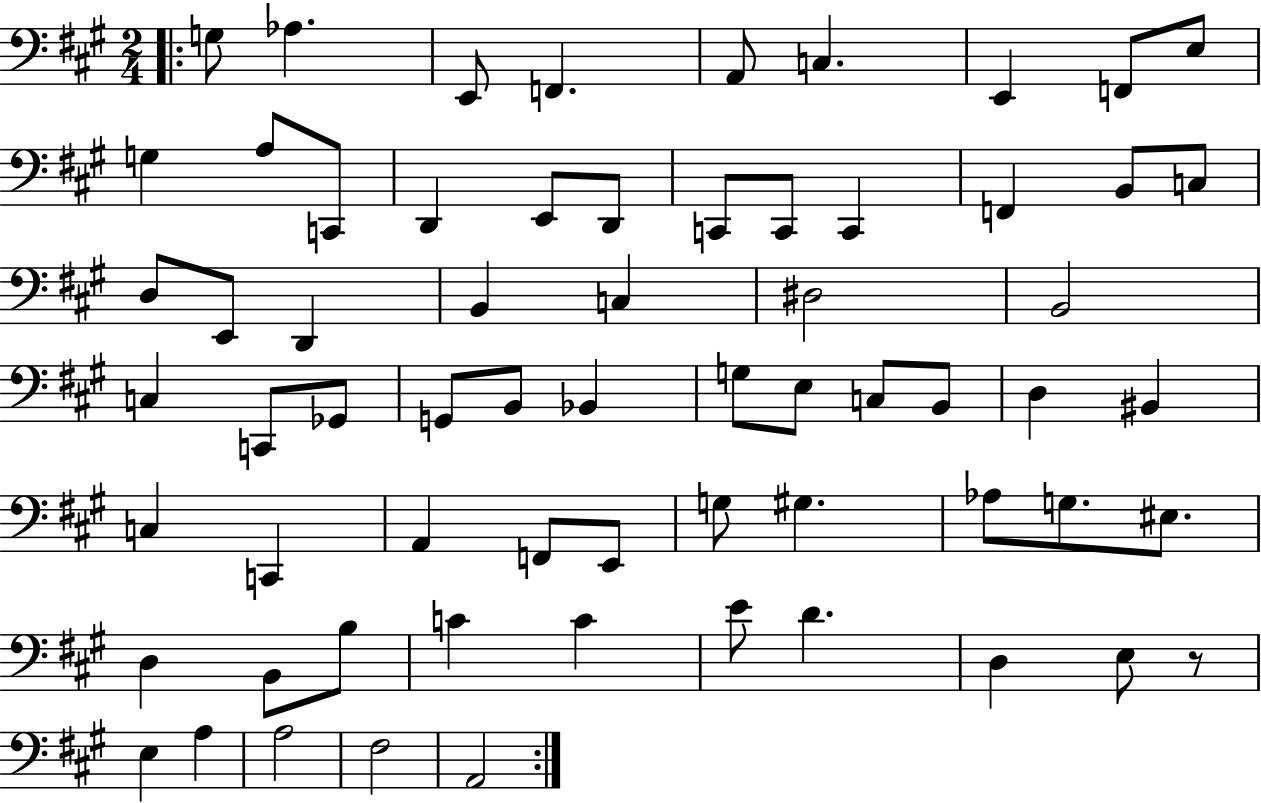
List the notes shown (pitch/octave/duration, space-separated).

G3/e Ab3/q. E2/e F2/q. A2/e C3/q. E2/q F2/e E3/e G3/q A3/e C2/e D2/q E2/e D2/e C2/e C2/e C2/q F2/q B2/e C3/e D3/e E2/e D2/q B2/q C3/q D#3/h B2/h C3/q C2/e Gb2/e G2/e B2/e Bb2/q G3/e E3/e C3/e B2/e D3/q B#2/q C3/q C2/q A2/q F2/e E2/e G3/e G#3/q. Ab3/e G3/e. E#3/e. D3/q B2/e B3/e C4/q C4/q E4/e D4/q. D3/q E3/e R/e E3/q A3/q A3/h F#3/h A2/h